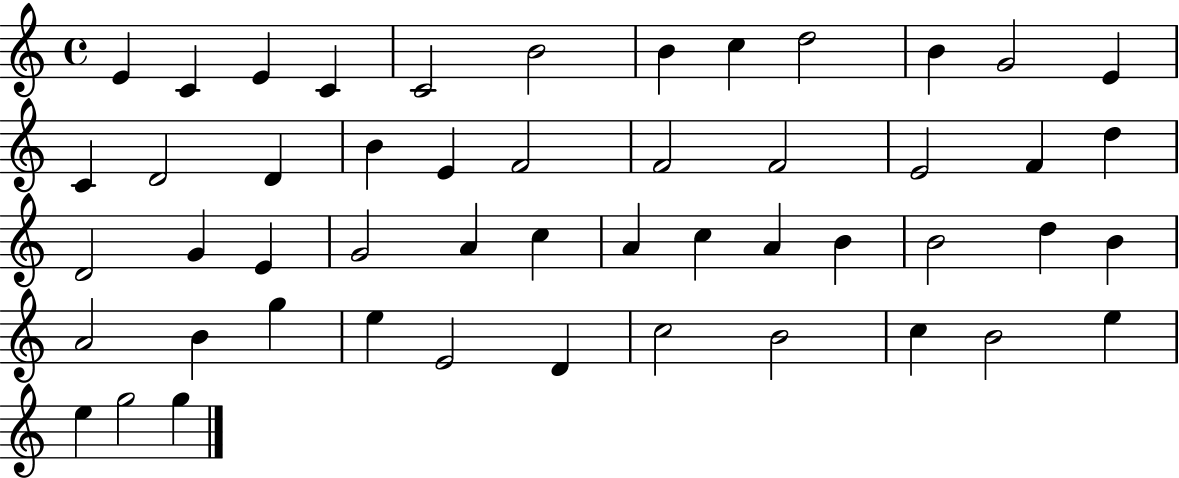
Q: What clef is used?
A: treble